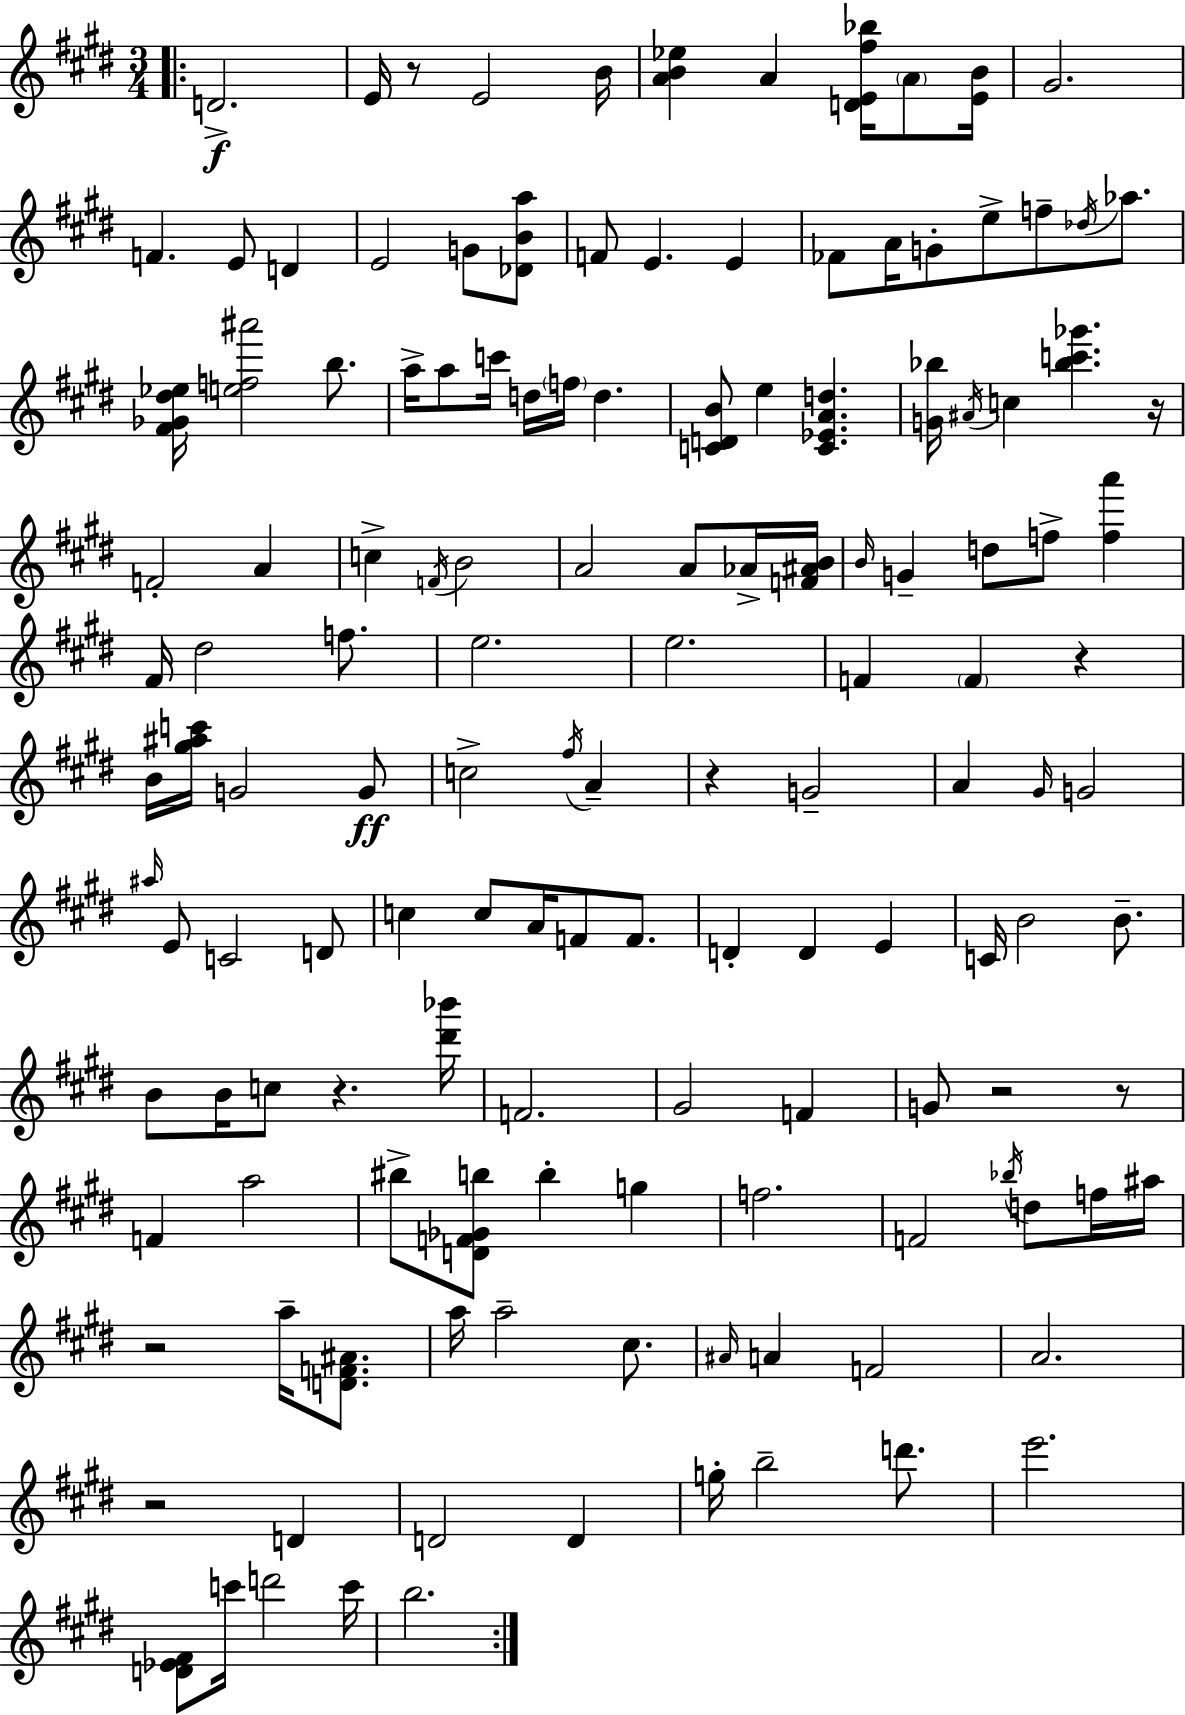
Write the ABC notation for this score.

X:1
T:
M:3/4
L:1/8
K:E
|: !f!!accent!=D6 | E/2 z E4 B/2 | [AB_e]2 A2 [=D=Ef_b]/2 A [=E=B]/2 | G6 |
=F3 E =D2 | E4 =G [_DBa] | =F E3 E2 | _F A/2 .=G !accent!e !tenuto!=f {/_d/2} _a3/2 |
[F_Gd_e]/2 [=e=f^a']4 b3/2 | !accent!a/2 a =c'/2 =d/2 =f/2 =d3 | [=C=DB] e2 [=C_EA=d]3 | [=G_b]/2 {/^A/2} =c2 [_b=c'_g']3 z/2 |
.=F4 A2 | !accent!=c2 {/=F/2} B4 | A4 A !accent!_A/2 [=F^AB]/2 | {B/2} !tenuto!=G2 =d !accent!=f [=fa']2 |
F/2 d4 =f3/2 | e6 | e6 | =F2 =F2 z2 |
B/2 [g^a=c']/2 =G4 !ff!=G | !accent!=c4 {/f/2} !tenuto!A2 | z2 !tenuto!=G4 | A2 {G/2} =G4 |
{^a/2} E =C4 =D | =c2 =c A/2 =F =F3/2 | .=D2 =D2 E2 | =C/2 B4 !tenuto!B3/2 |
B B/2 =c z3 [d'_b']/2 | =F6 | G4 =F2 | =G z4 z |
=F2 a4 | !accent!^b [=D=F_G=b] .=b2 =g2 | =f6 | =F4 {/_b/2} =d =f/2 ^a/2 |
z4 !tenuto!a/2 [=D=F^A]3/2 | a/2 !tenuto!a4 c3/2 | {^A/2} =A2 =F4 | A6 |
z4 =D2 | =D4 =D2 | .=g/2 !tenuto!b4 =d'3/2 | e'6 |
[=D_EF] =c'/2 =d'4 =c'/2 | b6 :|